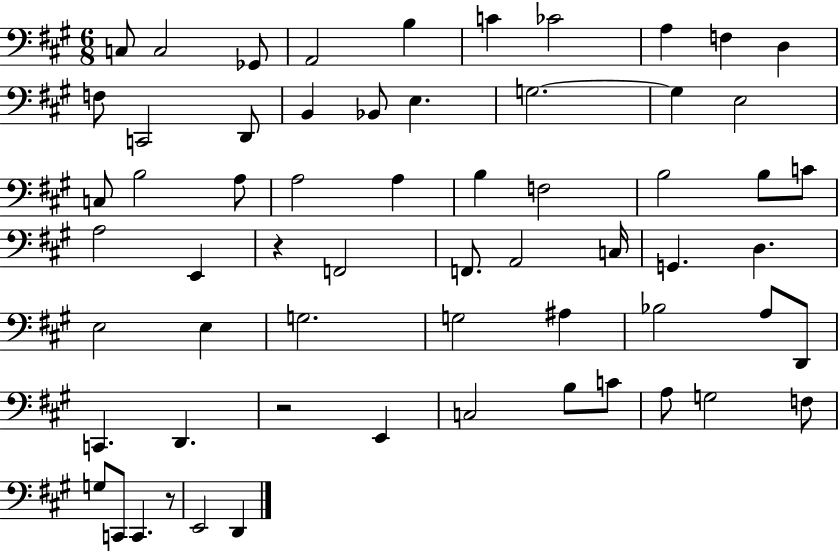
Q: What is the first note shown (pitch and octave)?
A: C3